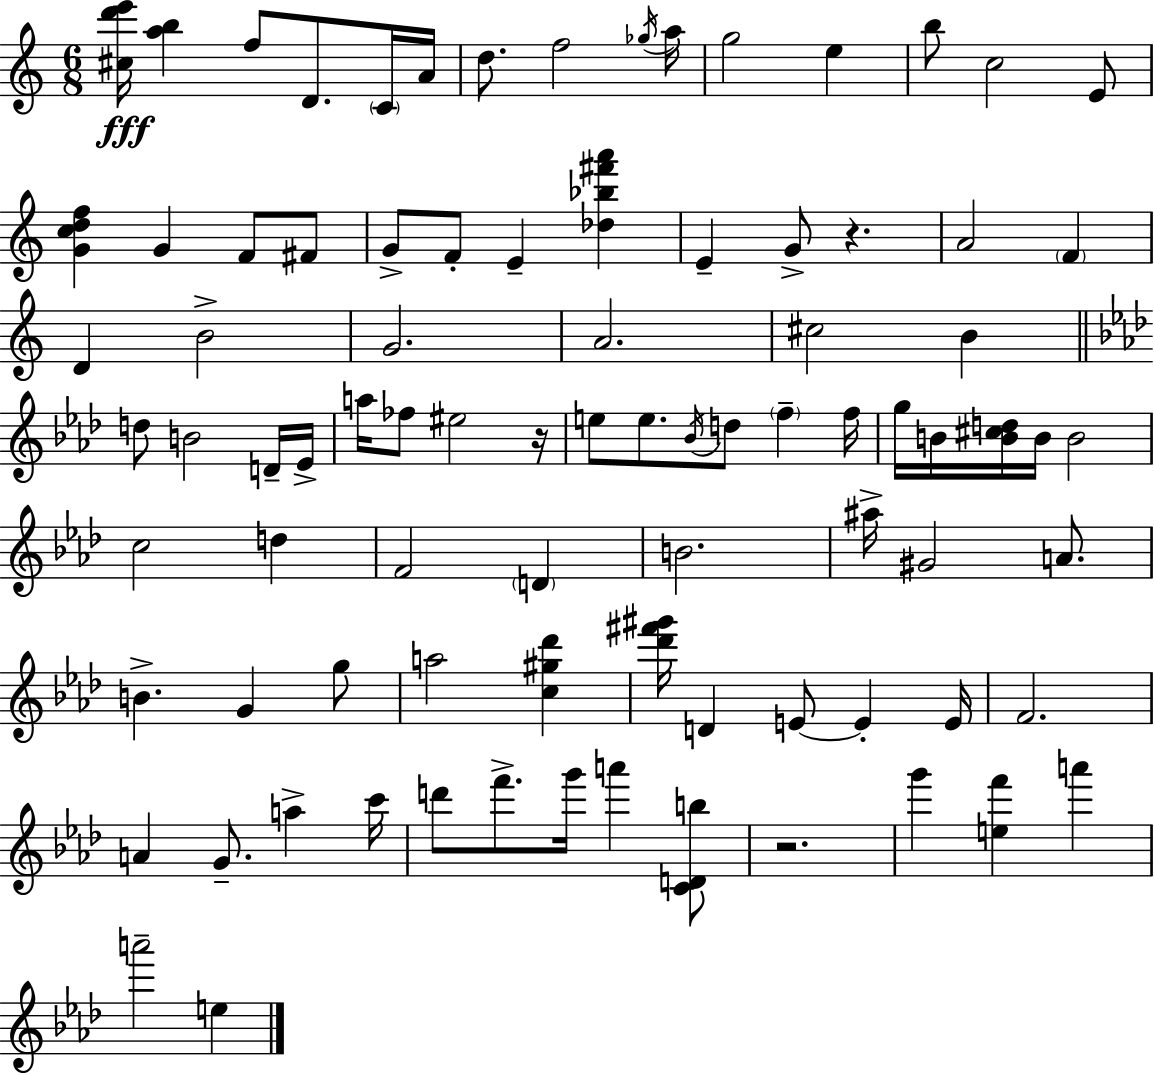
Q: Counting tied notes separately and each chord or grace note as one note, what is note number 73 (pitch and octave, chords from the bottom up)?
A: A5